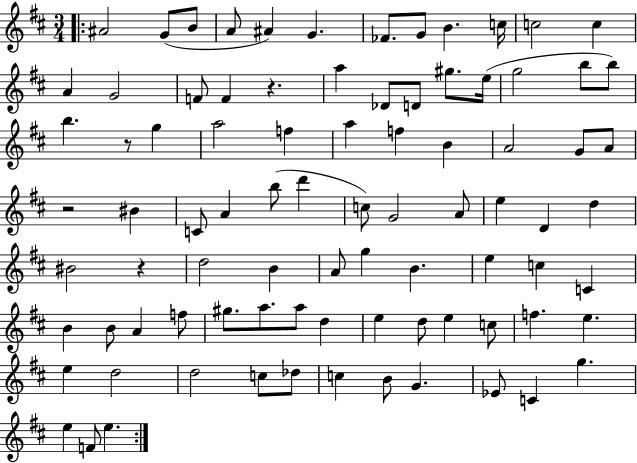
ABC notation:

X:1
T:
M:3/4
L:1/8
K:D
|: ^A4 (G B | A ^A2) G3 | _F3/2 G B3 =c/2 | =c4 =c2 |
A2 G4 | =F =F2 z3 | a2 _D =D ^g3/2 (e/2 | g4 b b) |
b3 z g2 | a4 =f2 | a2 =f2 B2 | A4 G A |
z4 ^B2 | =C A2 (b d'2 | =c) G4 A | e2 D2 d2 |
^B4 z2 | d4 B2 | A g2 B3 | e2 =c2 =C2 |
B2 B A2 =f | ^g3/2 a3/2 a d2 | e2 d e2 =c | =f3 e3 |
e2 d4 | d4 =c _d | =c2 B G3 | _E =C2 g3 |
e2 =F e3 :|